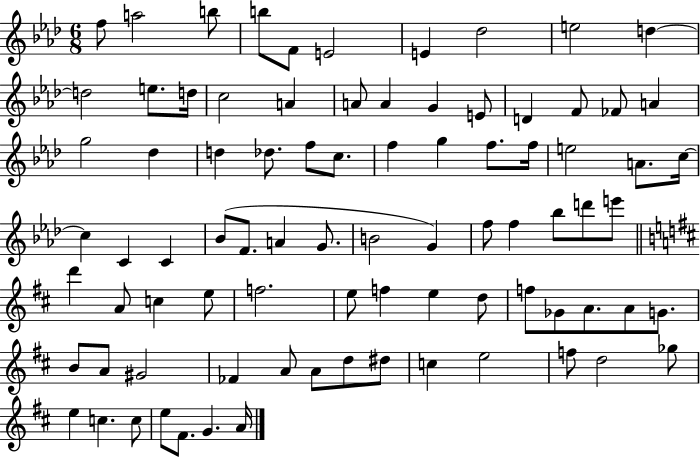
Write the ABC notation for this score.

X:1
T:
M:6/8
L:1/8
K:Ab
f =a4 =b | =b F =E4 | =E2 d4 | =e4 =d2- |
=d4 =e3/2 =d/2 | c4 =A2 | =A =A2 G2 =E | =D2 F _F =A2 |
g4 d2 | =d2 _d3/2 f c3/2 | f2 g2 f3/2 f/2 | =e4 =A3/2 c/2- |
c2 C2 C2 | (B F3/2 =A2 G3/2 | =B4 G2) | f f2 b =d' =e' ||
K:D
d'2 A =c2 e | =f6 | e =f2 e2 d | =f _G A3/2 A =G3/2 |
B A ^G4 | _F2 A A d ^d | =c2 e4 | =f d4 _g |
e2 =c3 =c | e F3/2 G3 A/2 |]